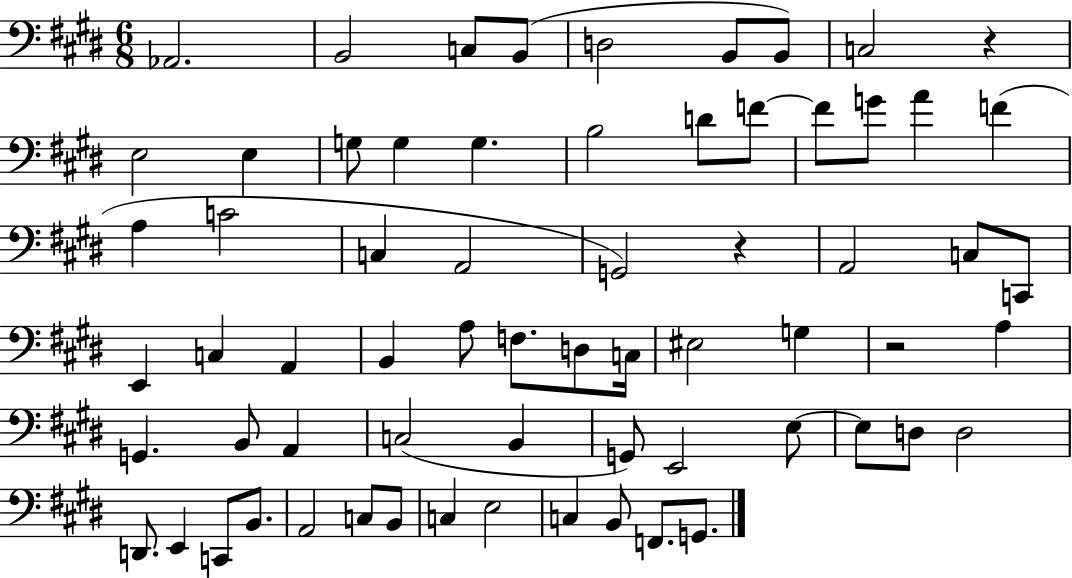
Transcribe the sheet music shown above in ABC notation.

X:1
T:
M:6/8
L:1/8
K:E clef=bass
_A,,6 | B,,4 =C, (B,, | =D,4 B,, B,,) | =C,4 z2 |
E,4 E,2 | =G, =G,2 =G,3 | B,4 =D =F- | =F =G A2 (=F2 |
A,2 =C4 | =C,2 A,,4 | =G,,4) z2 | A,,4 =C, =C,, |
E,,2 =C,2 A,,2 | B,,2 A, =F,3/2 =D, =C,/2 | ^E,4 =G,2 | z4 A,2 |
=G,,3 B,, A,,2 | (=C,4 B,,2 | =G,,) E,,4 E,- | E, =D, =D,4 |
=D,,3/2 E,,2 =C,, B,,3/2 | A,,4 =C, B,, | =C,2 E,4 | =C,2 B,, =F,,3/2 =G,,3/2 |]